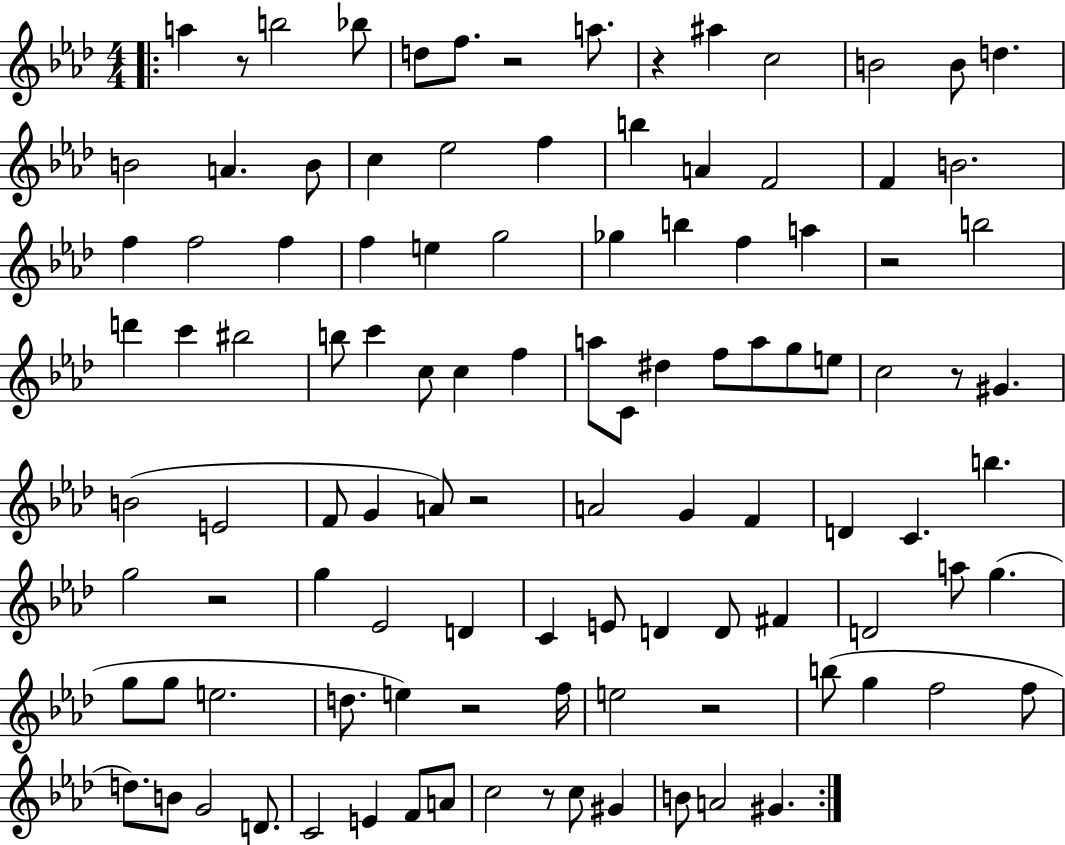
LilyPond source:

{
  \clef treble
  \numericTimeSignature
  \time 4/4
  \key aes \major
  \repeat volta 2 { \bar ".|:" a''4 r8 b''2 bes''8 | d''8 f''8. r2 a''8. | r4 ais''4 c''2 | b'2 b'8 d''4. | \break b'2 a'4. b'8 | c''4 ees''2 f''4 | b''4 a'4 f'2 | f'4 b'2. | \break f''4 f''2 f''4 | f''4 e''4 g''2 | ges''4 b''4 f''4 a''4 | r2 b''2 | \break d'''4 c'''4 bis''2 | b''8 c'''4 c''8 c''4 f''4 | a''8 c'8 dis''4 f''8 a''8 g''8 e''8 | c''2 r8 gis'4. | \break b'2( e'2 | f'8 g'4 a'8) r2 | a'2 g'4 f'4 | d'4 c'4. b''4. | \break g''2 r2 | g''4 ees'2 d'4 | c'4 e'8 d'4 d'8 fis'4 | d'2 a''8 g''4.( | \break g''8 g''8 e''2. | d''8. e''4) r2 f''16 | e''2 r2 | b''8( g''4 f''2 f''8 | \break d''8.) b'8 g'2 d'8. | c'2 e'4 f'8 a'8 | c''2 r8 c''8 gis'4 | b'8 a'2 gis'4. | \break }
}